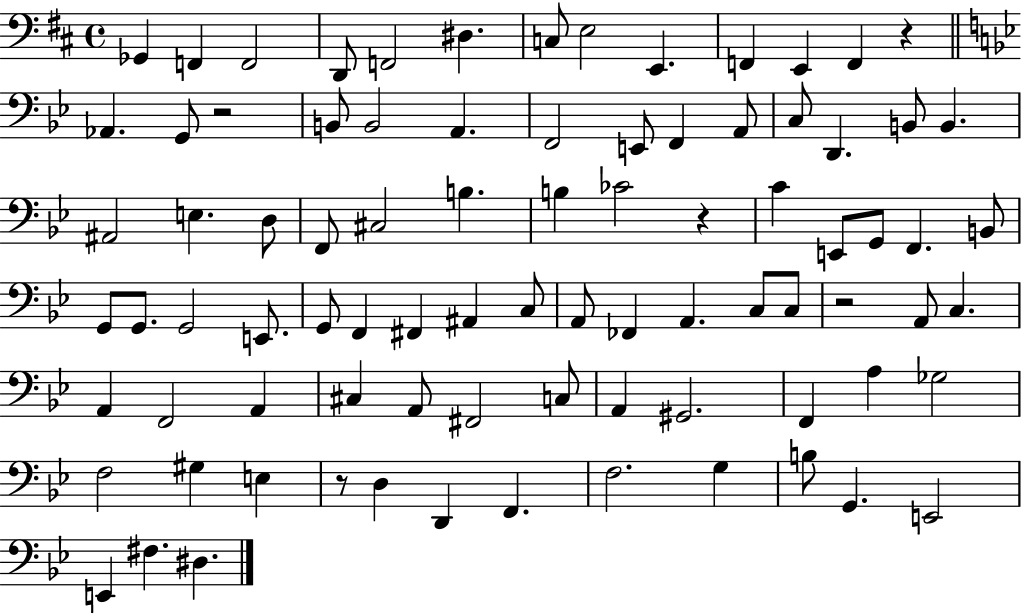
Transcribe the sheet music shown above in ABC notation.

X:1
T:
M:C
L:1/8
K:D clef=bass
_G,,2 =F,,2 =F,,4 | D,, =F,,4 ^D,3 | =C, E,4 E,,3 | =F,,2 E,,2 =F,,2 z2 ||
K:Gm clef=bass
_A,,3 G,, z4 | =B,, =B,,4 A,,3 | F,,4 =E,, F,,2 A,, | C, D,,3 =B,, =B,,3 |
^A,,4 =E,3 D, | F,, ^C,4 =B,3 | =B,2 _C4 z2 | C2 =E,, G,, F,,3 =B,, |
G,, G,,3/2 G,,4 =E,,3/2 | G,, F,,2 ^F,,2 ^A,,2 C, | A,, _F,,2 A,,3 C, C, | z4 A,, C,3 |
A,,2 F,,4 A,,2 | ^C,2 A,, ^F,,4 =C, | A,,2 ^G,,6 | F,,2 A,2 _G,4 |
F,4 ^G,2 =E,2 | z D,2 D,,2 F,,3 | F,6 G,2 | =B, G,,3 =E,,4 |
=E,,2 ^F,3 ^D,3 |]